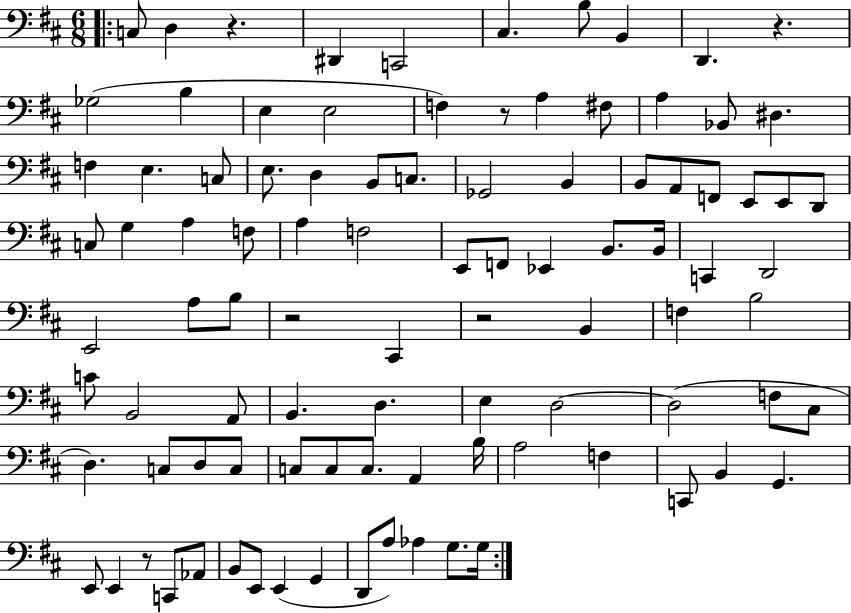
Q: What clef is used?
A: bass